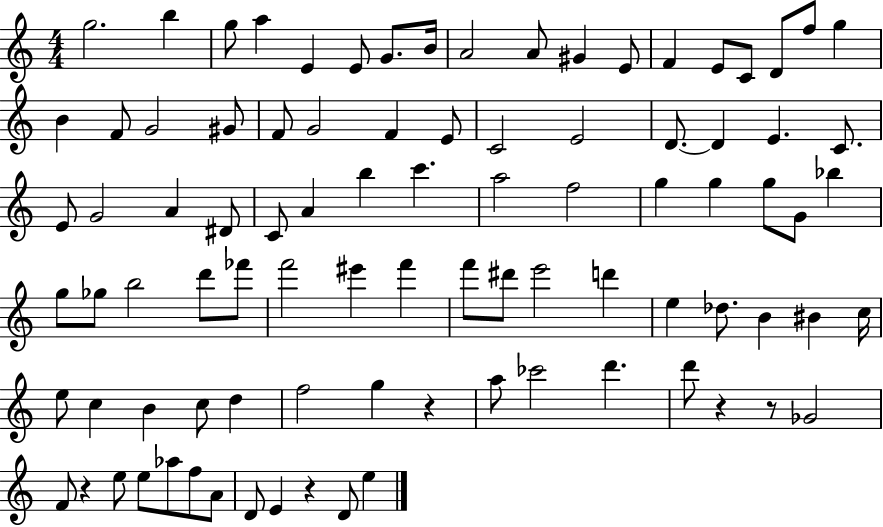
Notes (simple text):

G5/h. B5/q G5/e A5/q E4/q E4/e G4/e. B4/s A4/h A4/e G#4/q E4/e F4/q E4/e C4/e D4/e F5/e G5/q B4/q F4/e G4/h G#4/e F4/e G4/h F4/q E4/e C4/h E4/h D4/e. D4/q E4/q. C4/e. E4/e G4/h A4/q D#4/e C4/e A4/q B5/q C6/q. A5/h F5/h G5/q G5/q G5/e G4/e Bb5/q G5/e Gb5/e B5/h D6/e Fb6/e F6/h E#6/q F6/q F6/e D#6/e E6/h D6/q E5/q Db5/e. B4/q B#4/q C5/s E5/e C5/q B4/q C5/e D5/q F5/h G5/q R/q A5/e Cb6/h D6/q. D6/e R/q R/e Gb4/h F4/e R/q E5/e E5/e Ab5/e F5/e A4/e D4/e E4/q R/q D4/e E5/q